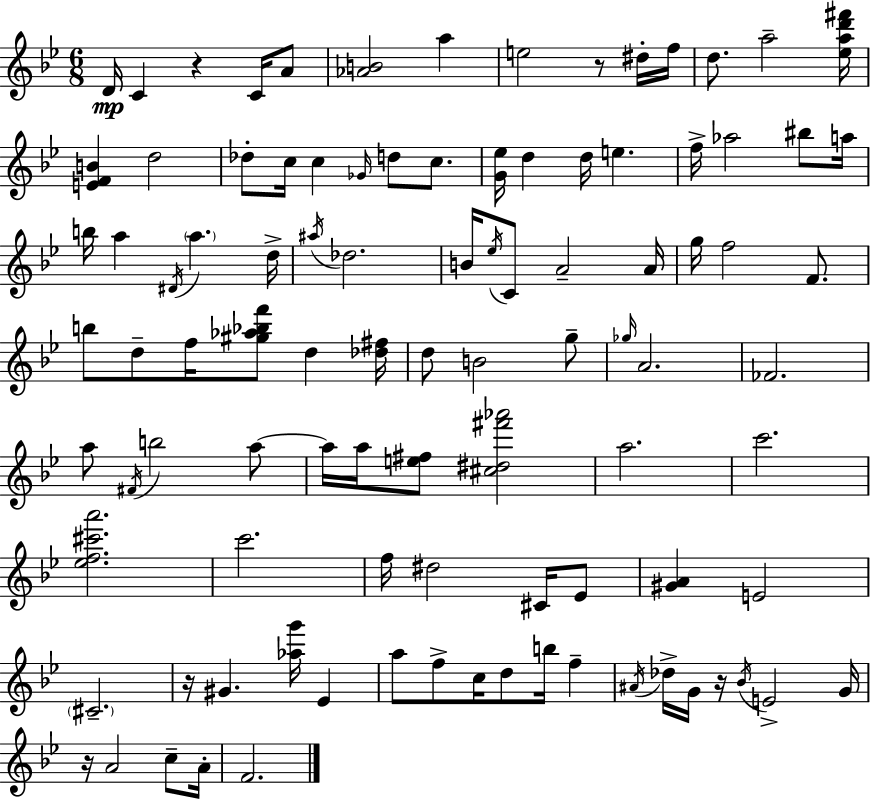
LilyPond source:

{
  \clef treble
  \numericTimeSignature
  \time 6/8
  \key bes \major
  d'16\mp c'4 r4 c'16 a'8 | <aes' b'>2 a''4 | e''2 r8 dis''16-. f''16 | d''8. a''2-- <ees'' a'' d''' fis'''>16 | \break <e' f' b'>4 d''2 | des''8-. c''16 c''4 \grace { ges'16 } d''8 c''8. | <g' ees''>16 d''4 d''16 e''4. | f''16-> aes''2 bis''8 a''16 | \break b''16 a''4 \acciaccatura { dis'16 } \parenthesize a''4. d''16-> | \acciaccatura { ais''16 } des''2. | b'16 \acciaccatura { ees''16 } c'8 a'2-- a'16 | g''16 f''2 f'8. | \break b''8 d''8-- f''16 <gis'' aes'' bes'' f'''>8 d''4 <des'' fis''>16 | d''8 b'2 g''8-- | \grace { ges''16 } a'2. | fes'2. | \break a''8 \acciaccatura { fis'16 } b''2 a''8~ | a''16 a''16 <e'' fis''>8 <cis'' dis'' fis''' aes'''>2 | a''2. | c'''2. | \break <ees'' f'' cis''' a'''>2. | c'''2. | f''16 dis''2 cis'16 ees'8 | <gis' a'>4 e'2 | \break \parenthesize cis'2.-- | r16 gis'4. <aes'' g'''>16 ees'4 | a''8 f''8-> c''16 d''8 b''16 f''4-- | \acciaccatura { ais'16 } des''16-> g'16 r16 \acciaccatura { bes'16 } e'2-> g'16 | \break r16 a'2 c''8-- a'16-. | f'2. | \bar "|."
}